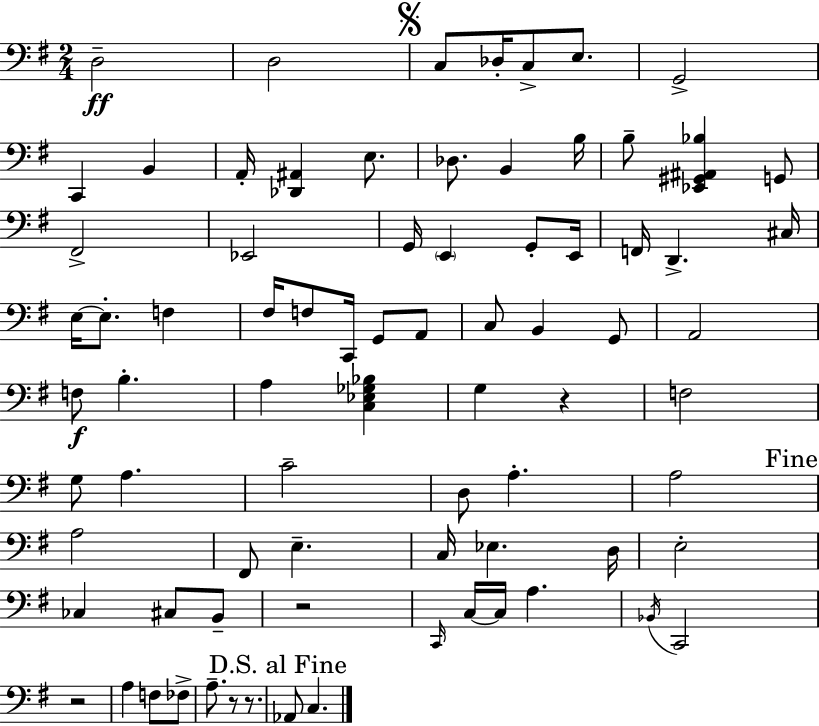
D3/h D3/h C3/e Db3/s C3/e E3/e. G2/h C2/q B2/q A2/s [Db2,A#2]/q E3/e. Db3/e. B2/q B3/s B3/e [Eb2,G#2,A#2,Bb3]/q G2/e F#2/h Eb2/h G2/s E2/q G2/e E2/s F2/s D2/q. C#3/s E3/s E3/e. F3/q F#3/s F3/e C2/s G2/e A2/e C3/e B2/q G2/e A2/h F3/e B3/q. A3/q [C3,Eb3,Gb3,Bb3]/q G3/q R/q F3/h G3/e A3/q. C4/h D3/e A3/q. A3/h A3/h F#2/e E3/q. C3/s Eb3/q. D3/s E3/h Cb3/q C#3/e B2/e R/h {C2/s} C3/s C3/s A3/q. {Bb2/s} C2/h R/h A3/q F3/e Fb3/e A3/e. R/e R/e. Ab2/e C3/q.